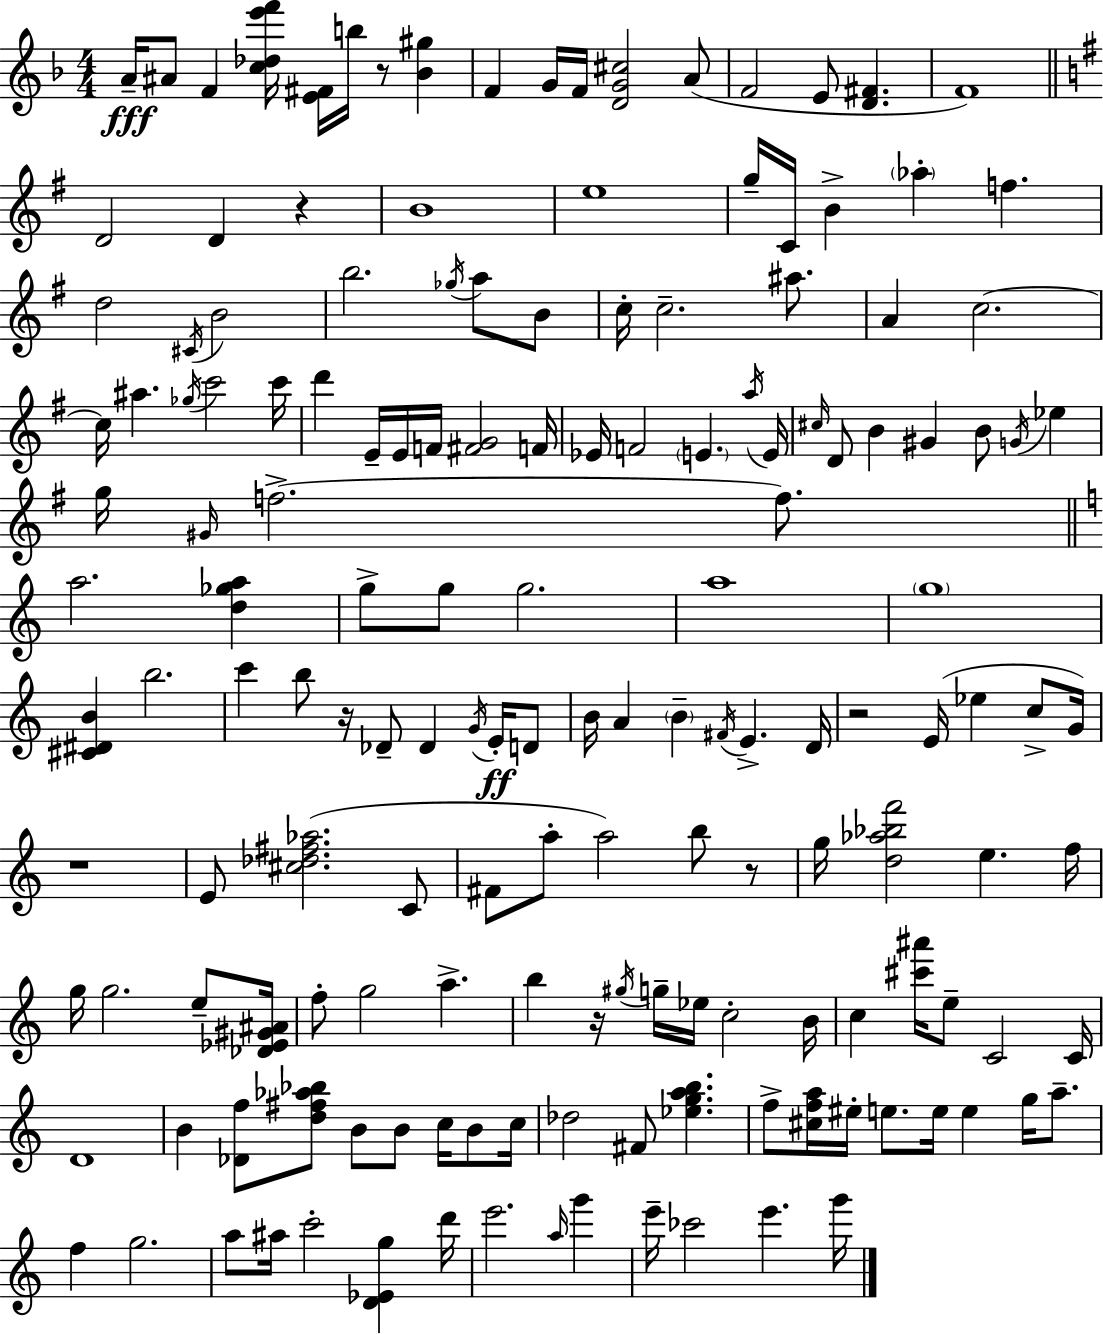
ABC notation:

X:1
T:
M:4/4
L:1/8
K:F
!fff!!tenuto!A/2 ^A F2 [c_de'f']/2 [E^F]/2 =b/2 z [_B^g]2 | F2 G/2 F/2 [DG^c]4 (A | F4 E [D^F]3 | F8) ||
K:G
D4 D2 z2 | B8 | e8 | !tenuto!g/2 C/2 !accent!B2 ._a2 =f3 |
d4 {/^C/2} B4 | b6 {/_g/2} a B | .c/2 !tenuto!c6 ^a3/2 | A2 c6- |
c/2 ^a3 {/_g/2} c'4 c'/2 | d'2 !tenuto!E/2 E/2 =F/2 [^FG]4 =F/2 | _E/2 =F4 =E3 {/a/2} =E/2 | {^c/2} D B2 ^G2 B {/=G/2} _e2 |
g/2 {^G/2} !accent!=f6- =f3/2 ||
K:C
a6 [d_ga]2 | !accent!g g g6 | a8 | g8 |
[^C^DB]2 b6 | c'2 b z/2 !tenuto!_D _D2 {/G/2} !ff!.E/2 =D | B/2 A2 !tenuto!B2 {/^F/2} !accent!E3 D/2 | z4 (E/2 _e2 !accent!c G/2) |
z8 | E ([^c_d^f_a]6 =C | ^F .a a4) b z | g/2 [d_a_bf']4 e3 f/2 |
g/2 g6 !tenuto!e [_D_E^G^A]/2 | .f g4 !accent!a3 | b2 z/2 {/^g/2} !tenuto!=g/2 _e/2 .c4 B/2 | c2 [^c'^a']/2 !tenuto!e =C4 =C/2 |
D8 | B2 [_Df] [=d^f_a_b] =B =B c/2 =B c/2 | _d4 ^F [_egab]3 | !accent!f [^cfa]/2 .^e/2 =e3/2 =e/2 =e2 g/2 !tenuto!a3/2 |
f2 g6 | a ^a/2 .c'4 [D_Eg]2 d'/2 | e'6 {a/2} g'2 | !tenuto!e'/2 _c'4 e'3 g'/2 |]